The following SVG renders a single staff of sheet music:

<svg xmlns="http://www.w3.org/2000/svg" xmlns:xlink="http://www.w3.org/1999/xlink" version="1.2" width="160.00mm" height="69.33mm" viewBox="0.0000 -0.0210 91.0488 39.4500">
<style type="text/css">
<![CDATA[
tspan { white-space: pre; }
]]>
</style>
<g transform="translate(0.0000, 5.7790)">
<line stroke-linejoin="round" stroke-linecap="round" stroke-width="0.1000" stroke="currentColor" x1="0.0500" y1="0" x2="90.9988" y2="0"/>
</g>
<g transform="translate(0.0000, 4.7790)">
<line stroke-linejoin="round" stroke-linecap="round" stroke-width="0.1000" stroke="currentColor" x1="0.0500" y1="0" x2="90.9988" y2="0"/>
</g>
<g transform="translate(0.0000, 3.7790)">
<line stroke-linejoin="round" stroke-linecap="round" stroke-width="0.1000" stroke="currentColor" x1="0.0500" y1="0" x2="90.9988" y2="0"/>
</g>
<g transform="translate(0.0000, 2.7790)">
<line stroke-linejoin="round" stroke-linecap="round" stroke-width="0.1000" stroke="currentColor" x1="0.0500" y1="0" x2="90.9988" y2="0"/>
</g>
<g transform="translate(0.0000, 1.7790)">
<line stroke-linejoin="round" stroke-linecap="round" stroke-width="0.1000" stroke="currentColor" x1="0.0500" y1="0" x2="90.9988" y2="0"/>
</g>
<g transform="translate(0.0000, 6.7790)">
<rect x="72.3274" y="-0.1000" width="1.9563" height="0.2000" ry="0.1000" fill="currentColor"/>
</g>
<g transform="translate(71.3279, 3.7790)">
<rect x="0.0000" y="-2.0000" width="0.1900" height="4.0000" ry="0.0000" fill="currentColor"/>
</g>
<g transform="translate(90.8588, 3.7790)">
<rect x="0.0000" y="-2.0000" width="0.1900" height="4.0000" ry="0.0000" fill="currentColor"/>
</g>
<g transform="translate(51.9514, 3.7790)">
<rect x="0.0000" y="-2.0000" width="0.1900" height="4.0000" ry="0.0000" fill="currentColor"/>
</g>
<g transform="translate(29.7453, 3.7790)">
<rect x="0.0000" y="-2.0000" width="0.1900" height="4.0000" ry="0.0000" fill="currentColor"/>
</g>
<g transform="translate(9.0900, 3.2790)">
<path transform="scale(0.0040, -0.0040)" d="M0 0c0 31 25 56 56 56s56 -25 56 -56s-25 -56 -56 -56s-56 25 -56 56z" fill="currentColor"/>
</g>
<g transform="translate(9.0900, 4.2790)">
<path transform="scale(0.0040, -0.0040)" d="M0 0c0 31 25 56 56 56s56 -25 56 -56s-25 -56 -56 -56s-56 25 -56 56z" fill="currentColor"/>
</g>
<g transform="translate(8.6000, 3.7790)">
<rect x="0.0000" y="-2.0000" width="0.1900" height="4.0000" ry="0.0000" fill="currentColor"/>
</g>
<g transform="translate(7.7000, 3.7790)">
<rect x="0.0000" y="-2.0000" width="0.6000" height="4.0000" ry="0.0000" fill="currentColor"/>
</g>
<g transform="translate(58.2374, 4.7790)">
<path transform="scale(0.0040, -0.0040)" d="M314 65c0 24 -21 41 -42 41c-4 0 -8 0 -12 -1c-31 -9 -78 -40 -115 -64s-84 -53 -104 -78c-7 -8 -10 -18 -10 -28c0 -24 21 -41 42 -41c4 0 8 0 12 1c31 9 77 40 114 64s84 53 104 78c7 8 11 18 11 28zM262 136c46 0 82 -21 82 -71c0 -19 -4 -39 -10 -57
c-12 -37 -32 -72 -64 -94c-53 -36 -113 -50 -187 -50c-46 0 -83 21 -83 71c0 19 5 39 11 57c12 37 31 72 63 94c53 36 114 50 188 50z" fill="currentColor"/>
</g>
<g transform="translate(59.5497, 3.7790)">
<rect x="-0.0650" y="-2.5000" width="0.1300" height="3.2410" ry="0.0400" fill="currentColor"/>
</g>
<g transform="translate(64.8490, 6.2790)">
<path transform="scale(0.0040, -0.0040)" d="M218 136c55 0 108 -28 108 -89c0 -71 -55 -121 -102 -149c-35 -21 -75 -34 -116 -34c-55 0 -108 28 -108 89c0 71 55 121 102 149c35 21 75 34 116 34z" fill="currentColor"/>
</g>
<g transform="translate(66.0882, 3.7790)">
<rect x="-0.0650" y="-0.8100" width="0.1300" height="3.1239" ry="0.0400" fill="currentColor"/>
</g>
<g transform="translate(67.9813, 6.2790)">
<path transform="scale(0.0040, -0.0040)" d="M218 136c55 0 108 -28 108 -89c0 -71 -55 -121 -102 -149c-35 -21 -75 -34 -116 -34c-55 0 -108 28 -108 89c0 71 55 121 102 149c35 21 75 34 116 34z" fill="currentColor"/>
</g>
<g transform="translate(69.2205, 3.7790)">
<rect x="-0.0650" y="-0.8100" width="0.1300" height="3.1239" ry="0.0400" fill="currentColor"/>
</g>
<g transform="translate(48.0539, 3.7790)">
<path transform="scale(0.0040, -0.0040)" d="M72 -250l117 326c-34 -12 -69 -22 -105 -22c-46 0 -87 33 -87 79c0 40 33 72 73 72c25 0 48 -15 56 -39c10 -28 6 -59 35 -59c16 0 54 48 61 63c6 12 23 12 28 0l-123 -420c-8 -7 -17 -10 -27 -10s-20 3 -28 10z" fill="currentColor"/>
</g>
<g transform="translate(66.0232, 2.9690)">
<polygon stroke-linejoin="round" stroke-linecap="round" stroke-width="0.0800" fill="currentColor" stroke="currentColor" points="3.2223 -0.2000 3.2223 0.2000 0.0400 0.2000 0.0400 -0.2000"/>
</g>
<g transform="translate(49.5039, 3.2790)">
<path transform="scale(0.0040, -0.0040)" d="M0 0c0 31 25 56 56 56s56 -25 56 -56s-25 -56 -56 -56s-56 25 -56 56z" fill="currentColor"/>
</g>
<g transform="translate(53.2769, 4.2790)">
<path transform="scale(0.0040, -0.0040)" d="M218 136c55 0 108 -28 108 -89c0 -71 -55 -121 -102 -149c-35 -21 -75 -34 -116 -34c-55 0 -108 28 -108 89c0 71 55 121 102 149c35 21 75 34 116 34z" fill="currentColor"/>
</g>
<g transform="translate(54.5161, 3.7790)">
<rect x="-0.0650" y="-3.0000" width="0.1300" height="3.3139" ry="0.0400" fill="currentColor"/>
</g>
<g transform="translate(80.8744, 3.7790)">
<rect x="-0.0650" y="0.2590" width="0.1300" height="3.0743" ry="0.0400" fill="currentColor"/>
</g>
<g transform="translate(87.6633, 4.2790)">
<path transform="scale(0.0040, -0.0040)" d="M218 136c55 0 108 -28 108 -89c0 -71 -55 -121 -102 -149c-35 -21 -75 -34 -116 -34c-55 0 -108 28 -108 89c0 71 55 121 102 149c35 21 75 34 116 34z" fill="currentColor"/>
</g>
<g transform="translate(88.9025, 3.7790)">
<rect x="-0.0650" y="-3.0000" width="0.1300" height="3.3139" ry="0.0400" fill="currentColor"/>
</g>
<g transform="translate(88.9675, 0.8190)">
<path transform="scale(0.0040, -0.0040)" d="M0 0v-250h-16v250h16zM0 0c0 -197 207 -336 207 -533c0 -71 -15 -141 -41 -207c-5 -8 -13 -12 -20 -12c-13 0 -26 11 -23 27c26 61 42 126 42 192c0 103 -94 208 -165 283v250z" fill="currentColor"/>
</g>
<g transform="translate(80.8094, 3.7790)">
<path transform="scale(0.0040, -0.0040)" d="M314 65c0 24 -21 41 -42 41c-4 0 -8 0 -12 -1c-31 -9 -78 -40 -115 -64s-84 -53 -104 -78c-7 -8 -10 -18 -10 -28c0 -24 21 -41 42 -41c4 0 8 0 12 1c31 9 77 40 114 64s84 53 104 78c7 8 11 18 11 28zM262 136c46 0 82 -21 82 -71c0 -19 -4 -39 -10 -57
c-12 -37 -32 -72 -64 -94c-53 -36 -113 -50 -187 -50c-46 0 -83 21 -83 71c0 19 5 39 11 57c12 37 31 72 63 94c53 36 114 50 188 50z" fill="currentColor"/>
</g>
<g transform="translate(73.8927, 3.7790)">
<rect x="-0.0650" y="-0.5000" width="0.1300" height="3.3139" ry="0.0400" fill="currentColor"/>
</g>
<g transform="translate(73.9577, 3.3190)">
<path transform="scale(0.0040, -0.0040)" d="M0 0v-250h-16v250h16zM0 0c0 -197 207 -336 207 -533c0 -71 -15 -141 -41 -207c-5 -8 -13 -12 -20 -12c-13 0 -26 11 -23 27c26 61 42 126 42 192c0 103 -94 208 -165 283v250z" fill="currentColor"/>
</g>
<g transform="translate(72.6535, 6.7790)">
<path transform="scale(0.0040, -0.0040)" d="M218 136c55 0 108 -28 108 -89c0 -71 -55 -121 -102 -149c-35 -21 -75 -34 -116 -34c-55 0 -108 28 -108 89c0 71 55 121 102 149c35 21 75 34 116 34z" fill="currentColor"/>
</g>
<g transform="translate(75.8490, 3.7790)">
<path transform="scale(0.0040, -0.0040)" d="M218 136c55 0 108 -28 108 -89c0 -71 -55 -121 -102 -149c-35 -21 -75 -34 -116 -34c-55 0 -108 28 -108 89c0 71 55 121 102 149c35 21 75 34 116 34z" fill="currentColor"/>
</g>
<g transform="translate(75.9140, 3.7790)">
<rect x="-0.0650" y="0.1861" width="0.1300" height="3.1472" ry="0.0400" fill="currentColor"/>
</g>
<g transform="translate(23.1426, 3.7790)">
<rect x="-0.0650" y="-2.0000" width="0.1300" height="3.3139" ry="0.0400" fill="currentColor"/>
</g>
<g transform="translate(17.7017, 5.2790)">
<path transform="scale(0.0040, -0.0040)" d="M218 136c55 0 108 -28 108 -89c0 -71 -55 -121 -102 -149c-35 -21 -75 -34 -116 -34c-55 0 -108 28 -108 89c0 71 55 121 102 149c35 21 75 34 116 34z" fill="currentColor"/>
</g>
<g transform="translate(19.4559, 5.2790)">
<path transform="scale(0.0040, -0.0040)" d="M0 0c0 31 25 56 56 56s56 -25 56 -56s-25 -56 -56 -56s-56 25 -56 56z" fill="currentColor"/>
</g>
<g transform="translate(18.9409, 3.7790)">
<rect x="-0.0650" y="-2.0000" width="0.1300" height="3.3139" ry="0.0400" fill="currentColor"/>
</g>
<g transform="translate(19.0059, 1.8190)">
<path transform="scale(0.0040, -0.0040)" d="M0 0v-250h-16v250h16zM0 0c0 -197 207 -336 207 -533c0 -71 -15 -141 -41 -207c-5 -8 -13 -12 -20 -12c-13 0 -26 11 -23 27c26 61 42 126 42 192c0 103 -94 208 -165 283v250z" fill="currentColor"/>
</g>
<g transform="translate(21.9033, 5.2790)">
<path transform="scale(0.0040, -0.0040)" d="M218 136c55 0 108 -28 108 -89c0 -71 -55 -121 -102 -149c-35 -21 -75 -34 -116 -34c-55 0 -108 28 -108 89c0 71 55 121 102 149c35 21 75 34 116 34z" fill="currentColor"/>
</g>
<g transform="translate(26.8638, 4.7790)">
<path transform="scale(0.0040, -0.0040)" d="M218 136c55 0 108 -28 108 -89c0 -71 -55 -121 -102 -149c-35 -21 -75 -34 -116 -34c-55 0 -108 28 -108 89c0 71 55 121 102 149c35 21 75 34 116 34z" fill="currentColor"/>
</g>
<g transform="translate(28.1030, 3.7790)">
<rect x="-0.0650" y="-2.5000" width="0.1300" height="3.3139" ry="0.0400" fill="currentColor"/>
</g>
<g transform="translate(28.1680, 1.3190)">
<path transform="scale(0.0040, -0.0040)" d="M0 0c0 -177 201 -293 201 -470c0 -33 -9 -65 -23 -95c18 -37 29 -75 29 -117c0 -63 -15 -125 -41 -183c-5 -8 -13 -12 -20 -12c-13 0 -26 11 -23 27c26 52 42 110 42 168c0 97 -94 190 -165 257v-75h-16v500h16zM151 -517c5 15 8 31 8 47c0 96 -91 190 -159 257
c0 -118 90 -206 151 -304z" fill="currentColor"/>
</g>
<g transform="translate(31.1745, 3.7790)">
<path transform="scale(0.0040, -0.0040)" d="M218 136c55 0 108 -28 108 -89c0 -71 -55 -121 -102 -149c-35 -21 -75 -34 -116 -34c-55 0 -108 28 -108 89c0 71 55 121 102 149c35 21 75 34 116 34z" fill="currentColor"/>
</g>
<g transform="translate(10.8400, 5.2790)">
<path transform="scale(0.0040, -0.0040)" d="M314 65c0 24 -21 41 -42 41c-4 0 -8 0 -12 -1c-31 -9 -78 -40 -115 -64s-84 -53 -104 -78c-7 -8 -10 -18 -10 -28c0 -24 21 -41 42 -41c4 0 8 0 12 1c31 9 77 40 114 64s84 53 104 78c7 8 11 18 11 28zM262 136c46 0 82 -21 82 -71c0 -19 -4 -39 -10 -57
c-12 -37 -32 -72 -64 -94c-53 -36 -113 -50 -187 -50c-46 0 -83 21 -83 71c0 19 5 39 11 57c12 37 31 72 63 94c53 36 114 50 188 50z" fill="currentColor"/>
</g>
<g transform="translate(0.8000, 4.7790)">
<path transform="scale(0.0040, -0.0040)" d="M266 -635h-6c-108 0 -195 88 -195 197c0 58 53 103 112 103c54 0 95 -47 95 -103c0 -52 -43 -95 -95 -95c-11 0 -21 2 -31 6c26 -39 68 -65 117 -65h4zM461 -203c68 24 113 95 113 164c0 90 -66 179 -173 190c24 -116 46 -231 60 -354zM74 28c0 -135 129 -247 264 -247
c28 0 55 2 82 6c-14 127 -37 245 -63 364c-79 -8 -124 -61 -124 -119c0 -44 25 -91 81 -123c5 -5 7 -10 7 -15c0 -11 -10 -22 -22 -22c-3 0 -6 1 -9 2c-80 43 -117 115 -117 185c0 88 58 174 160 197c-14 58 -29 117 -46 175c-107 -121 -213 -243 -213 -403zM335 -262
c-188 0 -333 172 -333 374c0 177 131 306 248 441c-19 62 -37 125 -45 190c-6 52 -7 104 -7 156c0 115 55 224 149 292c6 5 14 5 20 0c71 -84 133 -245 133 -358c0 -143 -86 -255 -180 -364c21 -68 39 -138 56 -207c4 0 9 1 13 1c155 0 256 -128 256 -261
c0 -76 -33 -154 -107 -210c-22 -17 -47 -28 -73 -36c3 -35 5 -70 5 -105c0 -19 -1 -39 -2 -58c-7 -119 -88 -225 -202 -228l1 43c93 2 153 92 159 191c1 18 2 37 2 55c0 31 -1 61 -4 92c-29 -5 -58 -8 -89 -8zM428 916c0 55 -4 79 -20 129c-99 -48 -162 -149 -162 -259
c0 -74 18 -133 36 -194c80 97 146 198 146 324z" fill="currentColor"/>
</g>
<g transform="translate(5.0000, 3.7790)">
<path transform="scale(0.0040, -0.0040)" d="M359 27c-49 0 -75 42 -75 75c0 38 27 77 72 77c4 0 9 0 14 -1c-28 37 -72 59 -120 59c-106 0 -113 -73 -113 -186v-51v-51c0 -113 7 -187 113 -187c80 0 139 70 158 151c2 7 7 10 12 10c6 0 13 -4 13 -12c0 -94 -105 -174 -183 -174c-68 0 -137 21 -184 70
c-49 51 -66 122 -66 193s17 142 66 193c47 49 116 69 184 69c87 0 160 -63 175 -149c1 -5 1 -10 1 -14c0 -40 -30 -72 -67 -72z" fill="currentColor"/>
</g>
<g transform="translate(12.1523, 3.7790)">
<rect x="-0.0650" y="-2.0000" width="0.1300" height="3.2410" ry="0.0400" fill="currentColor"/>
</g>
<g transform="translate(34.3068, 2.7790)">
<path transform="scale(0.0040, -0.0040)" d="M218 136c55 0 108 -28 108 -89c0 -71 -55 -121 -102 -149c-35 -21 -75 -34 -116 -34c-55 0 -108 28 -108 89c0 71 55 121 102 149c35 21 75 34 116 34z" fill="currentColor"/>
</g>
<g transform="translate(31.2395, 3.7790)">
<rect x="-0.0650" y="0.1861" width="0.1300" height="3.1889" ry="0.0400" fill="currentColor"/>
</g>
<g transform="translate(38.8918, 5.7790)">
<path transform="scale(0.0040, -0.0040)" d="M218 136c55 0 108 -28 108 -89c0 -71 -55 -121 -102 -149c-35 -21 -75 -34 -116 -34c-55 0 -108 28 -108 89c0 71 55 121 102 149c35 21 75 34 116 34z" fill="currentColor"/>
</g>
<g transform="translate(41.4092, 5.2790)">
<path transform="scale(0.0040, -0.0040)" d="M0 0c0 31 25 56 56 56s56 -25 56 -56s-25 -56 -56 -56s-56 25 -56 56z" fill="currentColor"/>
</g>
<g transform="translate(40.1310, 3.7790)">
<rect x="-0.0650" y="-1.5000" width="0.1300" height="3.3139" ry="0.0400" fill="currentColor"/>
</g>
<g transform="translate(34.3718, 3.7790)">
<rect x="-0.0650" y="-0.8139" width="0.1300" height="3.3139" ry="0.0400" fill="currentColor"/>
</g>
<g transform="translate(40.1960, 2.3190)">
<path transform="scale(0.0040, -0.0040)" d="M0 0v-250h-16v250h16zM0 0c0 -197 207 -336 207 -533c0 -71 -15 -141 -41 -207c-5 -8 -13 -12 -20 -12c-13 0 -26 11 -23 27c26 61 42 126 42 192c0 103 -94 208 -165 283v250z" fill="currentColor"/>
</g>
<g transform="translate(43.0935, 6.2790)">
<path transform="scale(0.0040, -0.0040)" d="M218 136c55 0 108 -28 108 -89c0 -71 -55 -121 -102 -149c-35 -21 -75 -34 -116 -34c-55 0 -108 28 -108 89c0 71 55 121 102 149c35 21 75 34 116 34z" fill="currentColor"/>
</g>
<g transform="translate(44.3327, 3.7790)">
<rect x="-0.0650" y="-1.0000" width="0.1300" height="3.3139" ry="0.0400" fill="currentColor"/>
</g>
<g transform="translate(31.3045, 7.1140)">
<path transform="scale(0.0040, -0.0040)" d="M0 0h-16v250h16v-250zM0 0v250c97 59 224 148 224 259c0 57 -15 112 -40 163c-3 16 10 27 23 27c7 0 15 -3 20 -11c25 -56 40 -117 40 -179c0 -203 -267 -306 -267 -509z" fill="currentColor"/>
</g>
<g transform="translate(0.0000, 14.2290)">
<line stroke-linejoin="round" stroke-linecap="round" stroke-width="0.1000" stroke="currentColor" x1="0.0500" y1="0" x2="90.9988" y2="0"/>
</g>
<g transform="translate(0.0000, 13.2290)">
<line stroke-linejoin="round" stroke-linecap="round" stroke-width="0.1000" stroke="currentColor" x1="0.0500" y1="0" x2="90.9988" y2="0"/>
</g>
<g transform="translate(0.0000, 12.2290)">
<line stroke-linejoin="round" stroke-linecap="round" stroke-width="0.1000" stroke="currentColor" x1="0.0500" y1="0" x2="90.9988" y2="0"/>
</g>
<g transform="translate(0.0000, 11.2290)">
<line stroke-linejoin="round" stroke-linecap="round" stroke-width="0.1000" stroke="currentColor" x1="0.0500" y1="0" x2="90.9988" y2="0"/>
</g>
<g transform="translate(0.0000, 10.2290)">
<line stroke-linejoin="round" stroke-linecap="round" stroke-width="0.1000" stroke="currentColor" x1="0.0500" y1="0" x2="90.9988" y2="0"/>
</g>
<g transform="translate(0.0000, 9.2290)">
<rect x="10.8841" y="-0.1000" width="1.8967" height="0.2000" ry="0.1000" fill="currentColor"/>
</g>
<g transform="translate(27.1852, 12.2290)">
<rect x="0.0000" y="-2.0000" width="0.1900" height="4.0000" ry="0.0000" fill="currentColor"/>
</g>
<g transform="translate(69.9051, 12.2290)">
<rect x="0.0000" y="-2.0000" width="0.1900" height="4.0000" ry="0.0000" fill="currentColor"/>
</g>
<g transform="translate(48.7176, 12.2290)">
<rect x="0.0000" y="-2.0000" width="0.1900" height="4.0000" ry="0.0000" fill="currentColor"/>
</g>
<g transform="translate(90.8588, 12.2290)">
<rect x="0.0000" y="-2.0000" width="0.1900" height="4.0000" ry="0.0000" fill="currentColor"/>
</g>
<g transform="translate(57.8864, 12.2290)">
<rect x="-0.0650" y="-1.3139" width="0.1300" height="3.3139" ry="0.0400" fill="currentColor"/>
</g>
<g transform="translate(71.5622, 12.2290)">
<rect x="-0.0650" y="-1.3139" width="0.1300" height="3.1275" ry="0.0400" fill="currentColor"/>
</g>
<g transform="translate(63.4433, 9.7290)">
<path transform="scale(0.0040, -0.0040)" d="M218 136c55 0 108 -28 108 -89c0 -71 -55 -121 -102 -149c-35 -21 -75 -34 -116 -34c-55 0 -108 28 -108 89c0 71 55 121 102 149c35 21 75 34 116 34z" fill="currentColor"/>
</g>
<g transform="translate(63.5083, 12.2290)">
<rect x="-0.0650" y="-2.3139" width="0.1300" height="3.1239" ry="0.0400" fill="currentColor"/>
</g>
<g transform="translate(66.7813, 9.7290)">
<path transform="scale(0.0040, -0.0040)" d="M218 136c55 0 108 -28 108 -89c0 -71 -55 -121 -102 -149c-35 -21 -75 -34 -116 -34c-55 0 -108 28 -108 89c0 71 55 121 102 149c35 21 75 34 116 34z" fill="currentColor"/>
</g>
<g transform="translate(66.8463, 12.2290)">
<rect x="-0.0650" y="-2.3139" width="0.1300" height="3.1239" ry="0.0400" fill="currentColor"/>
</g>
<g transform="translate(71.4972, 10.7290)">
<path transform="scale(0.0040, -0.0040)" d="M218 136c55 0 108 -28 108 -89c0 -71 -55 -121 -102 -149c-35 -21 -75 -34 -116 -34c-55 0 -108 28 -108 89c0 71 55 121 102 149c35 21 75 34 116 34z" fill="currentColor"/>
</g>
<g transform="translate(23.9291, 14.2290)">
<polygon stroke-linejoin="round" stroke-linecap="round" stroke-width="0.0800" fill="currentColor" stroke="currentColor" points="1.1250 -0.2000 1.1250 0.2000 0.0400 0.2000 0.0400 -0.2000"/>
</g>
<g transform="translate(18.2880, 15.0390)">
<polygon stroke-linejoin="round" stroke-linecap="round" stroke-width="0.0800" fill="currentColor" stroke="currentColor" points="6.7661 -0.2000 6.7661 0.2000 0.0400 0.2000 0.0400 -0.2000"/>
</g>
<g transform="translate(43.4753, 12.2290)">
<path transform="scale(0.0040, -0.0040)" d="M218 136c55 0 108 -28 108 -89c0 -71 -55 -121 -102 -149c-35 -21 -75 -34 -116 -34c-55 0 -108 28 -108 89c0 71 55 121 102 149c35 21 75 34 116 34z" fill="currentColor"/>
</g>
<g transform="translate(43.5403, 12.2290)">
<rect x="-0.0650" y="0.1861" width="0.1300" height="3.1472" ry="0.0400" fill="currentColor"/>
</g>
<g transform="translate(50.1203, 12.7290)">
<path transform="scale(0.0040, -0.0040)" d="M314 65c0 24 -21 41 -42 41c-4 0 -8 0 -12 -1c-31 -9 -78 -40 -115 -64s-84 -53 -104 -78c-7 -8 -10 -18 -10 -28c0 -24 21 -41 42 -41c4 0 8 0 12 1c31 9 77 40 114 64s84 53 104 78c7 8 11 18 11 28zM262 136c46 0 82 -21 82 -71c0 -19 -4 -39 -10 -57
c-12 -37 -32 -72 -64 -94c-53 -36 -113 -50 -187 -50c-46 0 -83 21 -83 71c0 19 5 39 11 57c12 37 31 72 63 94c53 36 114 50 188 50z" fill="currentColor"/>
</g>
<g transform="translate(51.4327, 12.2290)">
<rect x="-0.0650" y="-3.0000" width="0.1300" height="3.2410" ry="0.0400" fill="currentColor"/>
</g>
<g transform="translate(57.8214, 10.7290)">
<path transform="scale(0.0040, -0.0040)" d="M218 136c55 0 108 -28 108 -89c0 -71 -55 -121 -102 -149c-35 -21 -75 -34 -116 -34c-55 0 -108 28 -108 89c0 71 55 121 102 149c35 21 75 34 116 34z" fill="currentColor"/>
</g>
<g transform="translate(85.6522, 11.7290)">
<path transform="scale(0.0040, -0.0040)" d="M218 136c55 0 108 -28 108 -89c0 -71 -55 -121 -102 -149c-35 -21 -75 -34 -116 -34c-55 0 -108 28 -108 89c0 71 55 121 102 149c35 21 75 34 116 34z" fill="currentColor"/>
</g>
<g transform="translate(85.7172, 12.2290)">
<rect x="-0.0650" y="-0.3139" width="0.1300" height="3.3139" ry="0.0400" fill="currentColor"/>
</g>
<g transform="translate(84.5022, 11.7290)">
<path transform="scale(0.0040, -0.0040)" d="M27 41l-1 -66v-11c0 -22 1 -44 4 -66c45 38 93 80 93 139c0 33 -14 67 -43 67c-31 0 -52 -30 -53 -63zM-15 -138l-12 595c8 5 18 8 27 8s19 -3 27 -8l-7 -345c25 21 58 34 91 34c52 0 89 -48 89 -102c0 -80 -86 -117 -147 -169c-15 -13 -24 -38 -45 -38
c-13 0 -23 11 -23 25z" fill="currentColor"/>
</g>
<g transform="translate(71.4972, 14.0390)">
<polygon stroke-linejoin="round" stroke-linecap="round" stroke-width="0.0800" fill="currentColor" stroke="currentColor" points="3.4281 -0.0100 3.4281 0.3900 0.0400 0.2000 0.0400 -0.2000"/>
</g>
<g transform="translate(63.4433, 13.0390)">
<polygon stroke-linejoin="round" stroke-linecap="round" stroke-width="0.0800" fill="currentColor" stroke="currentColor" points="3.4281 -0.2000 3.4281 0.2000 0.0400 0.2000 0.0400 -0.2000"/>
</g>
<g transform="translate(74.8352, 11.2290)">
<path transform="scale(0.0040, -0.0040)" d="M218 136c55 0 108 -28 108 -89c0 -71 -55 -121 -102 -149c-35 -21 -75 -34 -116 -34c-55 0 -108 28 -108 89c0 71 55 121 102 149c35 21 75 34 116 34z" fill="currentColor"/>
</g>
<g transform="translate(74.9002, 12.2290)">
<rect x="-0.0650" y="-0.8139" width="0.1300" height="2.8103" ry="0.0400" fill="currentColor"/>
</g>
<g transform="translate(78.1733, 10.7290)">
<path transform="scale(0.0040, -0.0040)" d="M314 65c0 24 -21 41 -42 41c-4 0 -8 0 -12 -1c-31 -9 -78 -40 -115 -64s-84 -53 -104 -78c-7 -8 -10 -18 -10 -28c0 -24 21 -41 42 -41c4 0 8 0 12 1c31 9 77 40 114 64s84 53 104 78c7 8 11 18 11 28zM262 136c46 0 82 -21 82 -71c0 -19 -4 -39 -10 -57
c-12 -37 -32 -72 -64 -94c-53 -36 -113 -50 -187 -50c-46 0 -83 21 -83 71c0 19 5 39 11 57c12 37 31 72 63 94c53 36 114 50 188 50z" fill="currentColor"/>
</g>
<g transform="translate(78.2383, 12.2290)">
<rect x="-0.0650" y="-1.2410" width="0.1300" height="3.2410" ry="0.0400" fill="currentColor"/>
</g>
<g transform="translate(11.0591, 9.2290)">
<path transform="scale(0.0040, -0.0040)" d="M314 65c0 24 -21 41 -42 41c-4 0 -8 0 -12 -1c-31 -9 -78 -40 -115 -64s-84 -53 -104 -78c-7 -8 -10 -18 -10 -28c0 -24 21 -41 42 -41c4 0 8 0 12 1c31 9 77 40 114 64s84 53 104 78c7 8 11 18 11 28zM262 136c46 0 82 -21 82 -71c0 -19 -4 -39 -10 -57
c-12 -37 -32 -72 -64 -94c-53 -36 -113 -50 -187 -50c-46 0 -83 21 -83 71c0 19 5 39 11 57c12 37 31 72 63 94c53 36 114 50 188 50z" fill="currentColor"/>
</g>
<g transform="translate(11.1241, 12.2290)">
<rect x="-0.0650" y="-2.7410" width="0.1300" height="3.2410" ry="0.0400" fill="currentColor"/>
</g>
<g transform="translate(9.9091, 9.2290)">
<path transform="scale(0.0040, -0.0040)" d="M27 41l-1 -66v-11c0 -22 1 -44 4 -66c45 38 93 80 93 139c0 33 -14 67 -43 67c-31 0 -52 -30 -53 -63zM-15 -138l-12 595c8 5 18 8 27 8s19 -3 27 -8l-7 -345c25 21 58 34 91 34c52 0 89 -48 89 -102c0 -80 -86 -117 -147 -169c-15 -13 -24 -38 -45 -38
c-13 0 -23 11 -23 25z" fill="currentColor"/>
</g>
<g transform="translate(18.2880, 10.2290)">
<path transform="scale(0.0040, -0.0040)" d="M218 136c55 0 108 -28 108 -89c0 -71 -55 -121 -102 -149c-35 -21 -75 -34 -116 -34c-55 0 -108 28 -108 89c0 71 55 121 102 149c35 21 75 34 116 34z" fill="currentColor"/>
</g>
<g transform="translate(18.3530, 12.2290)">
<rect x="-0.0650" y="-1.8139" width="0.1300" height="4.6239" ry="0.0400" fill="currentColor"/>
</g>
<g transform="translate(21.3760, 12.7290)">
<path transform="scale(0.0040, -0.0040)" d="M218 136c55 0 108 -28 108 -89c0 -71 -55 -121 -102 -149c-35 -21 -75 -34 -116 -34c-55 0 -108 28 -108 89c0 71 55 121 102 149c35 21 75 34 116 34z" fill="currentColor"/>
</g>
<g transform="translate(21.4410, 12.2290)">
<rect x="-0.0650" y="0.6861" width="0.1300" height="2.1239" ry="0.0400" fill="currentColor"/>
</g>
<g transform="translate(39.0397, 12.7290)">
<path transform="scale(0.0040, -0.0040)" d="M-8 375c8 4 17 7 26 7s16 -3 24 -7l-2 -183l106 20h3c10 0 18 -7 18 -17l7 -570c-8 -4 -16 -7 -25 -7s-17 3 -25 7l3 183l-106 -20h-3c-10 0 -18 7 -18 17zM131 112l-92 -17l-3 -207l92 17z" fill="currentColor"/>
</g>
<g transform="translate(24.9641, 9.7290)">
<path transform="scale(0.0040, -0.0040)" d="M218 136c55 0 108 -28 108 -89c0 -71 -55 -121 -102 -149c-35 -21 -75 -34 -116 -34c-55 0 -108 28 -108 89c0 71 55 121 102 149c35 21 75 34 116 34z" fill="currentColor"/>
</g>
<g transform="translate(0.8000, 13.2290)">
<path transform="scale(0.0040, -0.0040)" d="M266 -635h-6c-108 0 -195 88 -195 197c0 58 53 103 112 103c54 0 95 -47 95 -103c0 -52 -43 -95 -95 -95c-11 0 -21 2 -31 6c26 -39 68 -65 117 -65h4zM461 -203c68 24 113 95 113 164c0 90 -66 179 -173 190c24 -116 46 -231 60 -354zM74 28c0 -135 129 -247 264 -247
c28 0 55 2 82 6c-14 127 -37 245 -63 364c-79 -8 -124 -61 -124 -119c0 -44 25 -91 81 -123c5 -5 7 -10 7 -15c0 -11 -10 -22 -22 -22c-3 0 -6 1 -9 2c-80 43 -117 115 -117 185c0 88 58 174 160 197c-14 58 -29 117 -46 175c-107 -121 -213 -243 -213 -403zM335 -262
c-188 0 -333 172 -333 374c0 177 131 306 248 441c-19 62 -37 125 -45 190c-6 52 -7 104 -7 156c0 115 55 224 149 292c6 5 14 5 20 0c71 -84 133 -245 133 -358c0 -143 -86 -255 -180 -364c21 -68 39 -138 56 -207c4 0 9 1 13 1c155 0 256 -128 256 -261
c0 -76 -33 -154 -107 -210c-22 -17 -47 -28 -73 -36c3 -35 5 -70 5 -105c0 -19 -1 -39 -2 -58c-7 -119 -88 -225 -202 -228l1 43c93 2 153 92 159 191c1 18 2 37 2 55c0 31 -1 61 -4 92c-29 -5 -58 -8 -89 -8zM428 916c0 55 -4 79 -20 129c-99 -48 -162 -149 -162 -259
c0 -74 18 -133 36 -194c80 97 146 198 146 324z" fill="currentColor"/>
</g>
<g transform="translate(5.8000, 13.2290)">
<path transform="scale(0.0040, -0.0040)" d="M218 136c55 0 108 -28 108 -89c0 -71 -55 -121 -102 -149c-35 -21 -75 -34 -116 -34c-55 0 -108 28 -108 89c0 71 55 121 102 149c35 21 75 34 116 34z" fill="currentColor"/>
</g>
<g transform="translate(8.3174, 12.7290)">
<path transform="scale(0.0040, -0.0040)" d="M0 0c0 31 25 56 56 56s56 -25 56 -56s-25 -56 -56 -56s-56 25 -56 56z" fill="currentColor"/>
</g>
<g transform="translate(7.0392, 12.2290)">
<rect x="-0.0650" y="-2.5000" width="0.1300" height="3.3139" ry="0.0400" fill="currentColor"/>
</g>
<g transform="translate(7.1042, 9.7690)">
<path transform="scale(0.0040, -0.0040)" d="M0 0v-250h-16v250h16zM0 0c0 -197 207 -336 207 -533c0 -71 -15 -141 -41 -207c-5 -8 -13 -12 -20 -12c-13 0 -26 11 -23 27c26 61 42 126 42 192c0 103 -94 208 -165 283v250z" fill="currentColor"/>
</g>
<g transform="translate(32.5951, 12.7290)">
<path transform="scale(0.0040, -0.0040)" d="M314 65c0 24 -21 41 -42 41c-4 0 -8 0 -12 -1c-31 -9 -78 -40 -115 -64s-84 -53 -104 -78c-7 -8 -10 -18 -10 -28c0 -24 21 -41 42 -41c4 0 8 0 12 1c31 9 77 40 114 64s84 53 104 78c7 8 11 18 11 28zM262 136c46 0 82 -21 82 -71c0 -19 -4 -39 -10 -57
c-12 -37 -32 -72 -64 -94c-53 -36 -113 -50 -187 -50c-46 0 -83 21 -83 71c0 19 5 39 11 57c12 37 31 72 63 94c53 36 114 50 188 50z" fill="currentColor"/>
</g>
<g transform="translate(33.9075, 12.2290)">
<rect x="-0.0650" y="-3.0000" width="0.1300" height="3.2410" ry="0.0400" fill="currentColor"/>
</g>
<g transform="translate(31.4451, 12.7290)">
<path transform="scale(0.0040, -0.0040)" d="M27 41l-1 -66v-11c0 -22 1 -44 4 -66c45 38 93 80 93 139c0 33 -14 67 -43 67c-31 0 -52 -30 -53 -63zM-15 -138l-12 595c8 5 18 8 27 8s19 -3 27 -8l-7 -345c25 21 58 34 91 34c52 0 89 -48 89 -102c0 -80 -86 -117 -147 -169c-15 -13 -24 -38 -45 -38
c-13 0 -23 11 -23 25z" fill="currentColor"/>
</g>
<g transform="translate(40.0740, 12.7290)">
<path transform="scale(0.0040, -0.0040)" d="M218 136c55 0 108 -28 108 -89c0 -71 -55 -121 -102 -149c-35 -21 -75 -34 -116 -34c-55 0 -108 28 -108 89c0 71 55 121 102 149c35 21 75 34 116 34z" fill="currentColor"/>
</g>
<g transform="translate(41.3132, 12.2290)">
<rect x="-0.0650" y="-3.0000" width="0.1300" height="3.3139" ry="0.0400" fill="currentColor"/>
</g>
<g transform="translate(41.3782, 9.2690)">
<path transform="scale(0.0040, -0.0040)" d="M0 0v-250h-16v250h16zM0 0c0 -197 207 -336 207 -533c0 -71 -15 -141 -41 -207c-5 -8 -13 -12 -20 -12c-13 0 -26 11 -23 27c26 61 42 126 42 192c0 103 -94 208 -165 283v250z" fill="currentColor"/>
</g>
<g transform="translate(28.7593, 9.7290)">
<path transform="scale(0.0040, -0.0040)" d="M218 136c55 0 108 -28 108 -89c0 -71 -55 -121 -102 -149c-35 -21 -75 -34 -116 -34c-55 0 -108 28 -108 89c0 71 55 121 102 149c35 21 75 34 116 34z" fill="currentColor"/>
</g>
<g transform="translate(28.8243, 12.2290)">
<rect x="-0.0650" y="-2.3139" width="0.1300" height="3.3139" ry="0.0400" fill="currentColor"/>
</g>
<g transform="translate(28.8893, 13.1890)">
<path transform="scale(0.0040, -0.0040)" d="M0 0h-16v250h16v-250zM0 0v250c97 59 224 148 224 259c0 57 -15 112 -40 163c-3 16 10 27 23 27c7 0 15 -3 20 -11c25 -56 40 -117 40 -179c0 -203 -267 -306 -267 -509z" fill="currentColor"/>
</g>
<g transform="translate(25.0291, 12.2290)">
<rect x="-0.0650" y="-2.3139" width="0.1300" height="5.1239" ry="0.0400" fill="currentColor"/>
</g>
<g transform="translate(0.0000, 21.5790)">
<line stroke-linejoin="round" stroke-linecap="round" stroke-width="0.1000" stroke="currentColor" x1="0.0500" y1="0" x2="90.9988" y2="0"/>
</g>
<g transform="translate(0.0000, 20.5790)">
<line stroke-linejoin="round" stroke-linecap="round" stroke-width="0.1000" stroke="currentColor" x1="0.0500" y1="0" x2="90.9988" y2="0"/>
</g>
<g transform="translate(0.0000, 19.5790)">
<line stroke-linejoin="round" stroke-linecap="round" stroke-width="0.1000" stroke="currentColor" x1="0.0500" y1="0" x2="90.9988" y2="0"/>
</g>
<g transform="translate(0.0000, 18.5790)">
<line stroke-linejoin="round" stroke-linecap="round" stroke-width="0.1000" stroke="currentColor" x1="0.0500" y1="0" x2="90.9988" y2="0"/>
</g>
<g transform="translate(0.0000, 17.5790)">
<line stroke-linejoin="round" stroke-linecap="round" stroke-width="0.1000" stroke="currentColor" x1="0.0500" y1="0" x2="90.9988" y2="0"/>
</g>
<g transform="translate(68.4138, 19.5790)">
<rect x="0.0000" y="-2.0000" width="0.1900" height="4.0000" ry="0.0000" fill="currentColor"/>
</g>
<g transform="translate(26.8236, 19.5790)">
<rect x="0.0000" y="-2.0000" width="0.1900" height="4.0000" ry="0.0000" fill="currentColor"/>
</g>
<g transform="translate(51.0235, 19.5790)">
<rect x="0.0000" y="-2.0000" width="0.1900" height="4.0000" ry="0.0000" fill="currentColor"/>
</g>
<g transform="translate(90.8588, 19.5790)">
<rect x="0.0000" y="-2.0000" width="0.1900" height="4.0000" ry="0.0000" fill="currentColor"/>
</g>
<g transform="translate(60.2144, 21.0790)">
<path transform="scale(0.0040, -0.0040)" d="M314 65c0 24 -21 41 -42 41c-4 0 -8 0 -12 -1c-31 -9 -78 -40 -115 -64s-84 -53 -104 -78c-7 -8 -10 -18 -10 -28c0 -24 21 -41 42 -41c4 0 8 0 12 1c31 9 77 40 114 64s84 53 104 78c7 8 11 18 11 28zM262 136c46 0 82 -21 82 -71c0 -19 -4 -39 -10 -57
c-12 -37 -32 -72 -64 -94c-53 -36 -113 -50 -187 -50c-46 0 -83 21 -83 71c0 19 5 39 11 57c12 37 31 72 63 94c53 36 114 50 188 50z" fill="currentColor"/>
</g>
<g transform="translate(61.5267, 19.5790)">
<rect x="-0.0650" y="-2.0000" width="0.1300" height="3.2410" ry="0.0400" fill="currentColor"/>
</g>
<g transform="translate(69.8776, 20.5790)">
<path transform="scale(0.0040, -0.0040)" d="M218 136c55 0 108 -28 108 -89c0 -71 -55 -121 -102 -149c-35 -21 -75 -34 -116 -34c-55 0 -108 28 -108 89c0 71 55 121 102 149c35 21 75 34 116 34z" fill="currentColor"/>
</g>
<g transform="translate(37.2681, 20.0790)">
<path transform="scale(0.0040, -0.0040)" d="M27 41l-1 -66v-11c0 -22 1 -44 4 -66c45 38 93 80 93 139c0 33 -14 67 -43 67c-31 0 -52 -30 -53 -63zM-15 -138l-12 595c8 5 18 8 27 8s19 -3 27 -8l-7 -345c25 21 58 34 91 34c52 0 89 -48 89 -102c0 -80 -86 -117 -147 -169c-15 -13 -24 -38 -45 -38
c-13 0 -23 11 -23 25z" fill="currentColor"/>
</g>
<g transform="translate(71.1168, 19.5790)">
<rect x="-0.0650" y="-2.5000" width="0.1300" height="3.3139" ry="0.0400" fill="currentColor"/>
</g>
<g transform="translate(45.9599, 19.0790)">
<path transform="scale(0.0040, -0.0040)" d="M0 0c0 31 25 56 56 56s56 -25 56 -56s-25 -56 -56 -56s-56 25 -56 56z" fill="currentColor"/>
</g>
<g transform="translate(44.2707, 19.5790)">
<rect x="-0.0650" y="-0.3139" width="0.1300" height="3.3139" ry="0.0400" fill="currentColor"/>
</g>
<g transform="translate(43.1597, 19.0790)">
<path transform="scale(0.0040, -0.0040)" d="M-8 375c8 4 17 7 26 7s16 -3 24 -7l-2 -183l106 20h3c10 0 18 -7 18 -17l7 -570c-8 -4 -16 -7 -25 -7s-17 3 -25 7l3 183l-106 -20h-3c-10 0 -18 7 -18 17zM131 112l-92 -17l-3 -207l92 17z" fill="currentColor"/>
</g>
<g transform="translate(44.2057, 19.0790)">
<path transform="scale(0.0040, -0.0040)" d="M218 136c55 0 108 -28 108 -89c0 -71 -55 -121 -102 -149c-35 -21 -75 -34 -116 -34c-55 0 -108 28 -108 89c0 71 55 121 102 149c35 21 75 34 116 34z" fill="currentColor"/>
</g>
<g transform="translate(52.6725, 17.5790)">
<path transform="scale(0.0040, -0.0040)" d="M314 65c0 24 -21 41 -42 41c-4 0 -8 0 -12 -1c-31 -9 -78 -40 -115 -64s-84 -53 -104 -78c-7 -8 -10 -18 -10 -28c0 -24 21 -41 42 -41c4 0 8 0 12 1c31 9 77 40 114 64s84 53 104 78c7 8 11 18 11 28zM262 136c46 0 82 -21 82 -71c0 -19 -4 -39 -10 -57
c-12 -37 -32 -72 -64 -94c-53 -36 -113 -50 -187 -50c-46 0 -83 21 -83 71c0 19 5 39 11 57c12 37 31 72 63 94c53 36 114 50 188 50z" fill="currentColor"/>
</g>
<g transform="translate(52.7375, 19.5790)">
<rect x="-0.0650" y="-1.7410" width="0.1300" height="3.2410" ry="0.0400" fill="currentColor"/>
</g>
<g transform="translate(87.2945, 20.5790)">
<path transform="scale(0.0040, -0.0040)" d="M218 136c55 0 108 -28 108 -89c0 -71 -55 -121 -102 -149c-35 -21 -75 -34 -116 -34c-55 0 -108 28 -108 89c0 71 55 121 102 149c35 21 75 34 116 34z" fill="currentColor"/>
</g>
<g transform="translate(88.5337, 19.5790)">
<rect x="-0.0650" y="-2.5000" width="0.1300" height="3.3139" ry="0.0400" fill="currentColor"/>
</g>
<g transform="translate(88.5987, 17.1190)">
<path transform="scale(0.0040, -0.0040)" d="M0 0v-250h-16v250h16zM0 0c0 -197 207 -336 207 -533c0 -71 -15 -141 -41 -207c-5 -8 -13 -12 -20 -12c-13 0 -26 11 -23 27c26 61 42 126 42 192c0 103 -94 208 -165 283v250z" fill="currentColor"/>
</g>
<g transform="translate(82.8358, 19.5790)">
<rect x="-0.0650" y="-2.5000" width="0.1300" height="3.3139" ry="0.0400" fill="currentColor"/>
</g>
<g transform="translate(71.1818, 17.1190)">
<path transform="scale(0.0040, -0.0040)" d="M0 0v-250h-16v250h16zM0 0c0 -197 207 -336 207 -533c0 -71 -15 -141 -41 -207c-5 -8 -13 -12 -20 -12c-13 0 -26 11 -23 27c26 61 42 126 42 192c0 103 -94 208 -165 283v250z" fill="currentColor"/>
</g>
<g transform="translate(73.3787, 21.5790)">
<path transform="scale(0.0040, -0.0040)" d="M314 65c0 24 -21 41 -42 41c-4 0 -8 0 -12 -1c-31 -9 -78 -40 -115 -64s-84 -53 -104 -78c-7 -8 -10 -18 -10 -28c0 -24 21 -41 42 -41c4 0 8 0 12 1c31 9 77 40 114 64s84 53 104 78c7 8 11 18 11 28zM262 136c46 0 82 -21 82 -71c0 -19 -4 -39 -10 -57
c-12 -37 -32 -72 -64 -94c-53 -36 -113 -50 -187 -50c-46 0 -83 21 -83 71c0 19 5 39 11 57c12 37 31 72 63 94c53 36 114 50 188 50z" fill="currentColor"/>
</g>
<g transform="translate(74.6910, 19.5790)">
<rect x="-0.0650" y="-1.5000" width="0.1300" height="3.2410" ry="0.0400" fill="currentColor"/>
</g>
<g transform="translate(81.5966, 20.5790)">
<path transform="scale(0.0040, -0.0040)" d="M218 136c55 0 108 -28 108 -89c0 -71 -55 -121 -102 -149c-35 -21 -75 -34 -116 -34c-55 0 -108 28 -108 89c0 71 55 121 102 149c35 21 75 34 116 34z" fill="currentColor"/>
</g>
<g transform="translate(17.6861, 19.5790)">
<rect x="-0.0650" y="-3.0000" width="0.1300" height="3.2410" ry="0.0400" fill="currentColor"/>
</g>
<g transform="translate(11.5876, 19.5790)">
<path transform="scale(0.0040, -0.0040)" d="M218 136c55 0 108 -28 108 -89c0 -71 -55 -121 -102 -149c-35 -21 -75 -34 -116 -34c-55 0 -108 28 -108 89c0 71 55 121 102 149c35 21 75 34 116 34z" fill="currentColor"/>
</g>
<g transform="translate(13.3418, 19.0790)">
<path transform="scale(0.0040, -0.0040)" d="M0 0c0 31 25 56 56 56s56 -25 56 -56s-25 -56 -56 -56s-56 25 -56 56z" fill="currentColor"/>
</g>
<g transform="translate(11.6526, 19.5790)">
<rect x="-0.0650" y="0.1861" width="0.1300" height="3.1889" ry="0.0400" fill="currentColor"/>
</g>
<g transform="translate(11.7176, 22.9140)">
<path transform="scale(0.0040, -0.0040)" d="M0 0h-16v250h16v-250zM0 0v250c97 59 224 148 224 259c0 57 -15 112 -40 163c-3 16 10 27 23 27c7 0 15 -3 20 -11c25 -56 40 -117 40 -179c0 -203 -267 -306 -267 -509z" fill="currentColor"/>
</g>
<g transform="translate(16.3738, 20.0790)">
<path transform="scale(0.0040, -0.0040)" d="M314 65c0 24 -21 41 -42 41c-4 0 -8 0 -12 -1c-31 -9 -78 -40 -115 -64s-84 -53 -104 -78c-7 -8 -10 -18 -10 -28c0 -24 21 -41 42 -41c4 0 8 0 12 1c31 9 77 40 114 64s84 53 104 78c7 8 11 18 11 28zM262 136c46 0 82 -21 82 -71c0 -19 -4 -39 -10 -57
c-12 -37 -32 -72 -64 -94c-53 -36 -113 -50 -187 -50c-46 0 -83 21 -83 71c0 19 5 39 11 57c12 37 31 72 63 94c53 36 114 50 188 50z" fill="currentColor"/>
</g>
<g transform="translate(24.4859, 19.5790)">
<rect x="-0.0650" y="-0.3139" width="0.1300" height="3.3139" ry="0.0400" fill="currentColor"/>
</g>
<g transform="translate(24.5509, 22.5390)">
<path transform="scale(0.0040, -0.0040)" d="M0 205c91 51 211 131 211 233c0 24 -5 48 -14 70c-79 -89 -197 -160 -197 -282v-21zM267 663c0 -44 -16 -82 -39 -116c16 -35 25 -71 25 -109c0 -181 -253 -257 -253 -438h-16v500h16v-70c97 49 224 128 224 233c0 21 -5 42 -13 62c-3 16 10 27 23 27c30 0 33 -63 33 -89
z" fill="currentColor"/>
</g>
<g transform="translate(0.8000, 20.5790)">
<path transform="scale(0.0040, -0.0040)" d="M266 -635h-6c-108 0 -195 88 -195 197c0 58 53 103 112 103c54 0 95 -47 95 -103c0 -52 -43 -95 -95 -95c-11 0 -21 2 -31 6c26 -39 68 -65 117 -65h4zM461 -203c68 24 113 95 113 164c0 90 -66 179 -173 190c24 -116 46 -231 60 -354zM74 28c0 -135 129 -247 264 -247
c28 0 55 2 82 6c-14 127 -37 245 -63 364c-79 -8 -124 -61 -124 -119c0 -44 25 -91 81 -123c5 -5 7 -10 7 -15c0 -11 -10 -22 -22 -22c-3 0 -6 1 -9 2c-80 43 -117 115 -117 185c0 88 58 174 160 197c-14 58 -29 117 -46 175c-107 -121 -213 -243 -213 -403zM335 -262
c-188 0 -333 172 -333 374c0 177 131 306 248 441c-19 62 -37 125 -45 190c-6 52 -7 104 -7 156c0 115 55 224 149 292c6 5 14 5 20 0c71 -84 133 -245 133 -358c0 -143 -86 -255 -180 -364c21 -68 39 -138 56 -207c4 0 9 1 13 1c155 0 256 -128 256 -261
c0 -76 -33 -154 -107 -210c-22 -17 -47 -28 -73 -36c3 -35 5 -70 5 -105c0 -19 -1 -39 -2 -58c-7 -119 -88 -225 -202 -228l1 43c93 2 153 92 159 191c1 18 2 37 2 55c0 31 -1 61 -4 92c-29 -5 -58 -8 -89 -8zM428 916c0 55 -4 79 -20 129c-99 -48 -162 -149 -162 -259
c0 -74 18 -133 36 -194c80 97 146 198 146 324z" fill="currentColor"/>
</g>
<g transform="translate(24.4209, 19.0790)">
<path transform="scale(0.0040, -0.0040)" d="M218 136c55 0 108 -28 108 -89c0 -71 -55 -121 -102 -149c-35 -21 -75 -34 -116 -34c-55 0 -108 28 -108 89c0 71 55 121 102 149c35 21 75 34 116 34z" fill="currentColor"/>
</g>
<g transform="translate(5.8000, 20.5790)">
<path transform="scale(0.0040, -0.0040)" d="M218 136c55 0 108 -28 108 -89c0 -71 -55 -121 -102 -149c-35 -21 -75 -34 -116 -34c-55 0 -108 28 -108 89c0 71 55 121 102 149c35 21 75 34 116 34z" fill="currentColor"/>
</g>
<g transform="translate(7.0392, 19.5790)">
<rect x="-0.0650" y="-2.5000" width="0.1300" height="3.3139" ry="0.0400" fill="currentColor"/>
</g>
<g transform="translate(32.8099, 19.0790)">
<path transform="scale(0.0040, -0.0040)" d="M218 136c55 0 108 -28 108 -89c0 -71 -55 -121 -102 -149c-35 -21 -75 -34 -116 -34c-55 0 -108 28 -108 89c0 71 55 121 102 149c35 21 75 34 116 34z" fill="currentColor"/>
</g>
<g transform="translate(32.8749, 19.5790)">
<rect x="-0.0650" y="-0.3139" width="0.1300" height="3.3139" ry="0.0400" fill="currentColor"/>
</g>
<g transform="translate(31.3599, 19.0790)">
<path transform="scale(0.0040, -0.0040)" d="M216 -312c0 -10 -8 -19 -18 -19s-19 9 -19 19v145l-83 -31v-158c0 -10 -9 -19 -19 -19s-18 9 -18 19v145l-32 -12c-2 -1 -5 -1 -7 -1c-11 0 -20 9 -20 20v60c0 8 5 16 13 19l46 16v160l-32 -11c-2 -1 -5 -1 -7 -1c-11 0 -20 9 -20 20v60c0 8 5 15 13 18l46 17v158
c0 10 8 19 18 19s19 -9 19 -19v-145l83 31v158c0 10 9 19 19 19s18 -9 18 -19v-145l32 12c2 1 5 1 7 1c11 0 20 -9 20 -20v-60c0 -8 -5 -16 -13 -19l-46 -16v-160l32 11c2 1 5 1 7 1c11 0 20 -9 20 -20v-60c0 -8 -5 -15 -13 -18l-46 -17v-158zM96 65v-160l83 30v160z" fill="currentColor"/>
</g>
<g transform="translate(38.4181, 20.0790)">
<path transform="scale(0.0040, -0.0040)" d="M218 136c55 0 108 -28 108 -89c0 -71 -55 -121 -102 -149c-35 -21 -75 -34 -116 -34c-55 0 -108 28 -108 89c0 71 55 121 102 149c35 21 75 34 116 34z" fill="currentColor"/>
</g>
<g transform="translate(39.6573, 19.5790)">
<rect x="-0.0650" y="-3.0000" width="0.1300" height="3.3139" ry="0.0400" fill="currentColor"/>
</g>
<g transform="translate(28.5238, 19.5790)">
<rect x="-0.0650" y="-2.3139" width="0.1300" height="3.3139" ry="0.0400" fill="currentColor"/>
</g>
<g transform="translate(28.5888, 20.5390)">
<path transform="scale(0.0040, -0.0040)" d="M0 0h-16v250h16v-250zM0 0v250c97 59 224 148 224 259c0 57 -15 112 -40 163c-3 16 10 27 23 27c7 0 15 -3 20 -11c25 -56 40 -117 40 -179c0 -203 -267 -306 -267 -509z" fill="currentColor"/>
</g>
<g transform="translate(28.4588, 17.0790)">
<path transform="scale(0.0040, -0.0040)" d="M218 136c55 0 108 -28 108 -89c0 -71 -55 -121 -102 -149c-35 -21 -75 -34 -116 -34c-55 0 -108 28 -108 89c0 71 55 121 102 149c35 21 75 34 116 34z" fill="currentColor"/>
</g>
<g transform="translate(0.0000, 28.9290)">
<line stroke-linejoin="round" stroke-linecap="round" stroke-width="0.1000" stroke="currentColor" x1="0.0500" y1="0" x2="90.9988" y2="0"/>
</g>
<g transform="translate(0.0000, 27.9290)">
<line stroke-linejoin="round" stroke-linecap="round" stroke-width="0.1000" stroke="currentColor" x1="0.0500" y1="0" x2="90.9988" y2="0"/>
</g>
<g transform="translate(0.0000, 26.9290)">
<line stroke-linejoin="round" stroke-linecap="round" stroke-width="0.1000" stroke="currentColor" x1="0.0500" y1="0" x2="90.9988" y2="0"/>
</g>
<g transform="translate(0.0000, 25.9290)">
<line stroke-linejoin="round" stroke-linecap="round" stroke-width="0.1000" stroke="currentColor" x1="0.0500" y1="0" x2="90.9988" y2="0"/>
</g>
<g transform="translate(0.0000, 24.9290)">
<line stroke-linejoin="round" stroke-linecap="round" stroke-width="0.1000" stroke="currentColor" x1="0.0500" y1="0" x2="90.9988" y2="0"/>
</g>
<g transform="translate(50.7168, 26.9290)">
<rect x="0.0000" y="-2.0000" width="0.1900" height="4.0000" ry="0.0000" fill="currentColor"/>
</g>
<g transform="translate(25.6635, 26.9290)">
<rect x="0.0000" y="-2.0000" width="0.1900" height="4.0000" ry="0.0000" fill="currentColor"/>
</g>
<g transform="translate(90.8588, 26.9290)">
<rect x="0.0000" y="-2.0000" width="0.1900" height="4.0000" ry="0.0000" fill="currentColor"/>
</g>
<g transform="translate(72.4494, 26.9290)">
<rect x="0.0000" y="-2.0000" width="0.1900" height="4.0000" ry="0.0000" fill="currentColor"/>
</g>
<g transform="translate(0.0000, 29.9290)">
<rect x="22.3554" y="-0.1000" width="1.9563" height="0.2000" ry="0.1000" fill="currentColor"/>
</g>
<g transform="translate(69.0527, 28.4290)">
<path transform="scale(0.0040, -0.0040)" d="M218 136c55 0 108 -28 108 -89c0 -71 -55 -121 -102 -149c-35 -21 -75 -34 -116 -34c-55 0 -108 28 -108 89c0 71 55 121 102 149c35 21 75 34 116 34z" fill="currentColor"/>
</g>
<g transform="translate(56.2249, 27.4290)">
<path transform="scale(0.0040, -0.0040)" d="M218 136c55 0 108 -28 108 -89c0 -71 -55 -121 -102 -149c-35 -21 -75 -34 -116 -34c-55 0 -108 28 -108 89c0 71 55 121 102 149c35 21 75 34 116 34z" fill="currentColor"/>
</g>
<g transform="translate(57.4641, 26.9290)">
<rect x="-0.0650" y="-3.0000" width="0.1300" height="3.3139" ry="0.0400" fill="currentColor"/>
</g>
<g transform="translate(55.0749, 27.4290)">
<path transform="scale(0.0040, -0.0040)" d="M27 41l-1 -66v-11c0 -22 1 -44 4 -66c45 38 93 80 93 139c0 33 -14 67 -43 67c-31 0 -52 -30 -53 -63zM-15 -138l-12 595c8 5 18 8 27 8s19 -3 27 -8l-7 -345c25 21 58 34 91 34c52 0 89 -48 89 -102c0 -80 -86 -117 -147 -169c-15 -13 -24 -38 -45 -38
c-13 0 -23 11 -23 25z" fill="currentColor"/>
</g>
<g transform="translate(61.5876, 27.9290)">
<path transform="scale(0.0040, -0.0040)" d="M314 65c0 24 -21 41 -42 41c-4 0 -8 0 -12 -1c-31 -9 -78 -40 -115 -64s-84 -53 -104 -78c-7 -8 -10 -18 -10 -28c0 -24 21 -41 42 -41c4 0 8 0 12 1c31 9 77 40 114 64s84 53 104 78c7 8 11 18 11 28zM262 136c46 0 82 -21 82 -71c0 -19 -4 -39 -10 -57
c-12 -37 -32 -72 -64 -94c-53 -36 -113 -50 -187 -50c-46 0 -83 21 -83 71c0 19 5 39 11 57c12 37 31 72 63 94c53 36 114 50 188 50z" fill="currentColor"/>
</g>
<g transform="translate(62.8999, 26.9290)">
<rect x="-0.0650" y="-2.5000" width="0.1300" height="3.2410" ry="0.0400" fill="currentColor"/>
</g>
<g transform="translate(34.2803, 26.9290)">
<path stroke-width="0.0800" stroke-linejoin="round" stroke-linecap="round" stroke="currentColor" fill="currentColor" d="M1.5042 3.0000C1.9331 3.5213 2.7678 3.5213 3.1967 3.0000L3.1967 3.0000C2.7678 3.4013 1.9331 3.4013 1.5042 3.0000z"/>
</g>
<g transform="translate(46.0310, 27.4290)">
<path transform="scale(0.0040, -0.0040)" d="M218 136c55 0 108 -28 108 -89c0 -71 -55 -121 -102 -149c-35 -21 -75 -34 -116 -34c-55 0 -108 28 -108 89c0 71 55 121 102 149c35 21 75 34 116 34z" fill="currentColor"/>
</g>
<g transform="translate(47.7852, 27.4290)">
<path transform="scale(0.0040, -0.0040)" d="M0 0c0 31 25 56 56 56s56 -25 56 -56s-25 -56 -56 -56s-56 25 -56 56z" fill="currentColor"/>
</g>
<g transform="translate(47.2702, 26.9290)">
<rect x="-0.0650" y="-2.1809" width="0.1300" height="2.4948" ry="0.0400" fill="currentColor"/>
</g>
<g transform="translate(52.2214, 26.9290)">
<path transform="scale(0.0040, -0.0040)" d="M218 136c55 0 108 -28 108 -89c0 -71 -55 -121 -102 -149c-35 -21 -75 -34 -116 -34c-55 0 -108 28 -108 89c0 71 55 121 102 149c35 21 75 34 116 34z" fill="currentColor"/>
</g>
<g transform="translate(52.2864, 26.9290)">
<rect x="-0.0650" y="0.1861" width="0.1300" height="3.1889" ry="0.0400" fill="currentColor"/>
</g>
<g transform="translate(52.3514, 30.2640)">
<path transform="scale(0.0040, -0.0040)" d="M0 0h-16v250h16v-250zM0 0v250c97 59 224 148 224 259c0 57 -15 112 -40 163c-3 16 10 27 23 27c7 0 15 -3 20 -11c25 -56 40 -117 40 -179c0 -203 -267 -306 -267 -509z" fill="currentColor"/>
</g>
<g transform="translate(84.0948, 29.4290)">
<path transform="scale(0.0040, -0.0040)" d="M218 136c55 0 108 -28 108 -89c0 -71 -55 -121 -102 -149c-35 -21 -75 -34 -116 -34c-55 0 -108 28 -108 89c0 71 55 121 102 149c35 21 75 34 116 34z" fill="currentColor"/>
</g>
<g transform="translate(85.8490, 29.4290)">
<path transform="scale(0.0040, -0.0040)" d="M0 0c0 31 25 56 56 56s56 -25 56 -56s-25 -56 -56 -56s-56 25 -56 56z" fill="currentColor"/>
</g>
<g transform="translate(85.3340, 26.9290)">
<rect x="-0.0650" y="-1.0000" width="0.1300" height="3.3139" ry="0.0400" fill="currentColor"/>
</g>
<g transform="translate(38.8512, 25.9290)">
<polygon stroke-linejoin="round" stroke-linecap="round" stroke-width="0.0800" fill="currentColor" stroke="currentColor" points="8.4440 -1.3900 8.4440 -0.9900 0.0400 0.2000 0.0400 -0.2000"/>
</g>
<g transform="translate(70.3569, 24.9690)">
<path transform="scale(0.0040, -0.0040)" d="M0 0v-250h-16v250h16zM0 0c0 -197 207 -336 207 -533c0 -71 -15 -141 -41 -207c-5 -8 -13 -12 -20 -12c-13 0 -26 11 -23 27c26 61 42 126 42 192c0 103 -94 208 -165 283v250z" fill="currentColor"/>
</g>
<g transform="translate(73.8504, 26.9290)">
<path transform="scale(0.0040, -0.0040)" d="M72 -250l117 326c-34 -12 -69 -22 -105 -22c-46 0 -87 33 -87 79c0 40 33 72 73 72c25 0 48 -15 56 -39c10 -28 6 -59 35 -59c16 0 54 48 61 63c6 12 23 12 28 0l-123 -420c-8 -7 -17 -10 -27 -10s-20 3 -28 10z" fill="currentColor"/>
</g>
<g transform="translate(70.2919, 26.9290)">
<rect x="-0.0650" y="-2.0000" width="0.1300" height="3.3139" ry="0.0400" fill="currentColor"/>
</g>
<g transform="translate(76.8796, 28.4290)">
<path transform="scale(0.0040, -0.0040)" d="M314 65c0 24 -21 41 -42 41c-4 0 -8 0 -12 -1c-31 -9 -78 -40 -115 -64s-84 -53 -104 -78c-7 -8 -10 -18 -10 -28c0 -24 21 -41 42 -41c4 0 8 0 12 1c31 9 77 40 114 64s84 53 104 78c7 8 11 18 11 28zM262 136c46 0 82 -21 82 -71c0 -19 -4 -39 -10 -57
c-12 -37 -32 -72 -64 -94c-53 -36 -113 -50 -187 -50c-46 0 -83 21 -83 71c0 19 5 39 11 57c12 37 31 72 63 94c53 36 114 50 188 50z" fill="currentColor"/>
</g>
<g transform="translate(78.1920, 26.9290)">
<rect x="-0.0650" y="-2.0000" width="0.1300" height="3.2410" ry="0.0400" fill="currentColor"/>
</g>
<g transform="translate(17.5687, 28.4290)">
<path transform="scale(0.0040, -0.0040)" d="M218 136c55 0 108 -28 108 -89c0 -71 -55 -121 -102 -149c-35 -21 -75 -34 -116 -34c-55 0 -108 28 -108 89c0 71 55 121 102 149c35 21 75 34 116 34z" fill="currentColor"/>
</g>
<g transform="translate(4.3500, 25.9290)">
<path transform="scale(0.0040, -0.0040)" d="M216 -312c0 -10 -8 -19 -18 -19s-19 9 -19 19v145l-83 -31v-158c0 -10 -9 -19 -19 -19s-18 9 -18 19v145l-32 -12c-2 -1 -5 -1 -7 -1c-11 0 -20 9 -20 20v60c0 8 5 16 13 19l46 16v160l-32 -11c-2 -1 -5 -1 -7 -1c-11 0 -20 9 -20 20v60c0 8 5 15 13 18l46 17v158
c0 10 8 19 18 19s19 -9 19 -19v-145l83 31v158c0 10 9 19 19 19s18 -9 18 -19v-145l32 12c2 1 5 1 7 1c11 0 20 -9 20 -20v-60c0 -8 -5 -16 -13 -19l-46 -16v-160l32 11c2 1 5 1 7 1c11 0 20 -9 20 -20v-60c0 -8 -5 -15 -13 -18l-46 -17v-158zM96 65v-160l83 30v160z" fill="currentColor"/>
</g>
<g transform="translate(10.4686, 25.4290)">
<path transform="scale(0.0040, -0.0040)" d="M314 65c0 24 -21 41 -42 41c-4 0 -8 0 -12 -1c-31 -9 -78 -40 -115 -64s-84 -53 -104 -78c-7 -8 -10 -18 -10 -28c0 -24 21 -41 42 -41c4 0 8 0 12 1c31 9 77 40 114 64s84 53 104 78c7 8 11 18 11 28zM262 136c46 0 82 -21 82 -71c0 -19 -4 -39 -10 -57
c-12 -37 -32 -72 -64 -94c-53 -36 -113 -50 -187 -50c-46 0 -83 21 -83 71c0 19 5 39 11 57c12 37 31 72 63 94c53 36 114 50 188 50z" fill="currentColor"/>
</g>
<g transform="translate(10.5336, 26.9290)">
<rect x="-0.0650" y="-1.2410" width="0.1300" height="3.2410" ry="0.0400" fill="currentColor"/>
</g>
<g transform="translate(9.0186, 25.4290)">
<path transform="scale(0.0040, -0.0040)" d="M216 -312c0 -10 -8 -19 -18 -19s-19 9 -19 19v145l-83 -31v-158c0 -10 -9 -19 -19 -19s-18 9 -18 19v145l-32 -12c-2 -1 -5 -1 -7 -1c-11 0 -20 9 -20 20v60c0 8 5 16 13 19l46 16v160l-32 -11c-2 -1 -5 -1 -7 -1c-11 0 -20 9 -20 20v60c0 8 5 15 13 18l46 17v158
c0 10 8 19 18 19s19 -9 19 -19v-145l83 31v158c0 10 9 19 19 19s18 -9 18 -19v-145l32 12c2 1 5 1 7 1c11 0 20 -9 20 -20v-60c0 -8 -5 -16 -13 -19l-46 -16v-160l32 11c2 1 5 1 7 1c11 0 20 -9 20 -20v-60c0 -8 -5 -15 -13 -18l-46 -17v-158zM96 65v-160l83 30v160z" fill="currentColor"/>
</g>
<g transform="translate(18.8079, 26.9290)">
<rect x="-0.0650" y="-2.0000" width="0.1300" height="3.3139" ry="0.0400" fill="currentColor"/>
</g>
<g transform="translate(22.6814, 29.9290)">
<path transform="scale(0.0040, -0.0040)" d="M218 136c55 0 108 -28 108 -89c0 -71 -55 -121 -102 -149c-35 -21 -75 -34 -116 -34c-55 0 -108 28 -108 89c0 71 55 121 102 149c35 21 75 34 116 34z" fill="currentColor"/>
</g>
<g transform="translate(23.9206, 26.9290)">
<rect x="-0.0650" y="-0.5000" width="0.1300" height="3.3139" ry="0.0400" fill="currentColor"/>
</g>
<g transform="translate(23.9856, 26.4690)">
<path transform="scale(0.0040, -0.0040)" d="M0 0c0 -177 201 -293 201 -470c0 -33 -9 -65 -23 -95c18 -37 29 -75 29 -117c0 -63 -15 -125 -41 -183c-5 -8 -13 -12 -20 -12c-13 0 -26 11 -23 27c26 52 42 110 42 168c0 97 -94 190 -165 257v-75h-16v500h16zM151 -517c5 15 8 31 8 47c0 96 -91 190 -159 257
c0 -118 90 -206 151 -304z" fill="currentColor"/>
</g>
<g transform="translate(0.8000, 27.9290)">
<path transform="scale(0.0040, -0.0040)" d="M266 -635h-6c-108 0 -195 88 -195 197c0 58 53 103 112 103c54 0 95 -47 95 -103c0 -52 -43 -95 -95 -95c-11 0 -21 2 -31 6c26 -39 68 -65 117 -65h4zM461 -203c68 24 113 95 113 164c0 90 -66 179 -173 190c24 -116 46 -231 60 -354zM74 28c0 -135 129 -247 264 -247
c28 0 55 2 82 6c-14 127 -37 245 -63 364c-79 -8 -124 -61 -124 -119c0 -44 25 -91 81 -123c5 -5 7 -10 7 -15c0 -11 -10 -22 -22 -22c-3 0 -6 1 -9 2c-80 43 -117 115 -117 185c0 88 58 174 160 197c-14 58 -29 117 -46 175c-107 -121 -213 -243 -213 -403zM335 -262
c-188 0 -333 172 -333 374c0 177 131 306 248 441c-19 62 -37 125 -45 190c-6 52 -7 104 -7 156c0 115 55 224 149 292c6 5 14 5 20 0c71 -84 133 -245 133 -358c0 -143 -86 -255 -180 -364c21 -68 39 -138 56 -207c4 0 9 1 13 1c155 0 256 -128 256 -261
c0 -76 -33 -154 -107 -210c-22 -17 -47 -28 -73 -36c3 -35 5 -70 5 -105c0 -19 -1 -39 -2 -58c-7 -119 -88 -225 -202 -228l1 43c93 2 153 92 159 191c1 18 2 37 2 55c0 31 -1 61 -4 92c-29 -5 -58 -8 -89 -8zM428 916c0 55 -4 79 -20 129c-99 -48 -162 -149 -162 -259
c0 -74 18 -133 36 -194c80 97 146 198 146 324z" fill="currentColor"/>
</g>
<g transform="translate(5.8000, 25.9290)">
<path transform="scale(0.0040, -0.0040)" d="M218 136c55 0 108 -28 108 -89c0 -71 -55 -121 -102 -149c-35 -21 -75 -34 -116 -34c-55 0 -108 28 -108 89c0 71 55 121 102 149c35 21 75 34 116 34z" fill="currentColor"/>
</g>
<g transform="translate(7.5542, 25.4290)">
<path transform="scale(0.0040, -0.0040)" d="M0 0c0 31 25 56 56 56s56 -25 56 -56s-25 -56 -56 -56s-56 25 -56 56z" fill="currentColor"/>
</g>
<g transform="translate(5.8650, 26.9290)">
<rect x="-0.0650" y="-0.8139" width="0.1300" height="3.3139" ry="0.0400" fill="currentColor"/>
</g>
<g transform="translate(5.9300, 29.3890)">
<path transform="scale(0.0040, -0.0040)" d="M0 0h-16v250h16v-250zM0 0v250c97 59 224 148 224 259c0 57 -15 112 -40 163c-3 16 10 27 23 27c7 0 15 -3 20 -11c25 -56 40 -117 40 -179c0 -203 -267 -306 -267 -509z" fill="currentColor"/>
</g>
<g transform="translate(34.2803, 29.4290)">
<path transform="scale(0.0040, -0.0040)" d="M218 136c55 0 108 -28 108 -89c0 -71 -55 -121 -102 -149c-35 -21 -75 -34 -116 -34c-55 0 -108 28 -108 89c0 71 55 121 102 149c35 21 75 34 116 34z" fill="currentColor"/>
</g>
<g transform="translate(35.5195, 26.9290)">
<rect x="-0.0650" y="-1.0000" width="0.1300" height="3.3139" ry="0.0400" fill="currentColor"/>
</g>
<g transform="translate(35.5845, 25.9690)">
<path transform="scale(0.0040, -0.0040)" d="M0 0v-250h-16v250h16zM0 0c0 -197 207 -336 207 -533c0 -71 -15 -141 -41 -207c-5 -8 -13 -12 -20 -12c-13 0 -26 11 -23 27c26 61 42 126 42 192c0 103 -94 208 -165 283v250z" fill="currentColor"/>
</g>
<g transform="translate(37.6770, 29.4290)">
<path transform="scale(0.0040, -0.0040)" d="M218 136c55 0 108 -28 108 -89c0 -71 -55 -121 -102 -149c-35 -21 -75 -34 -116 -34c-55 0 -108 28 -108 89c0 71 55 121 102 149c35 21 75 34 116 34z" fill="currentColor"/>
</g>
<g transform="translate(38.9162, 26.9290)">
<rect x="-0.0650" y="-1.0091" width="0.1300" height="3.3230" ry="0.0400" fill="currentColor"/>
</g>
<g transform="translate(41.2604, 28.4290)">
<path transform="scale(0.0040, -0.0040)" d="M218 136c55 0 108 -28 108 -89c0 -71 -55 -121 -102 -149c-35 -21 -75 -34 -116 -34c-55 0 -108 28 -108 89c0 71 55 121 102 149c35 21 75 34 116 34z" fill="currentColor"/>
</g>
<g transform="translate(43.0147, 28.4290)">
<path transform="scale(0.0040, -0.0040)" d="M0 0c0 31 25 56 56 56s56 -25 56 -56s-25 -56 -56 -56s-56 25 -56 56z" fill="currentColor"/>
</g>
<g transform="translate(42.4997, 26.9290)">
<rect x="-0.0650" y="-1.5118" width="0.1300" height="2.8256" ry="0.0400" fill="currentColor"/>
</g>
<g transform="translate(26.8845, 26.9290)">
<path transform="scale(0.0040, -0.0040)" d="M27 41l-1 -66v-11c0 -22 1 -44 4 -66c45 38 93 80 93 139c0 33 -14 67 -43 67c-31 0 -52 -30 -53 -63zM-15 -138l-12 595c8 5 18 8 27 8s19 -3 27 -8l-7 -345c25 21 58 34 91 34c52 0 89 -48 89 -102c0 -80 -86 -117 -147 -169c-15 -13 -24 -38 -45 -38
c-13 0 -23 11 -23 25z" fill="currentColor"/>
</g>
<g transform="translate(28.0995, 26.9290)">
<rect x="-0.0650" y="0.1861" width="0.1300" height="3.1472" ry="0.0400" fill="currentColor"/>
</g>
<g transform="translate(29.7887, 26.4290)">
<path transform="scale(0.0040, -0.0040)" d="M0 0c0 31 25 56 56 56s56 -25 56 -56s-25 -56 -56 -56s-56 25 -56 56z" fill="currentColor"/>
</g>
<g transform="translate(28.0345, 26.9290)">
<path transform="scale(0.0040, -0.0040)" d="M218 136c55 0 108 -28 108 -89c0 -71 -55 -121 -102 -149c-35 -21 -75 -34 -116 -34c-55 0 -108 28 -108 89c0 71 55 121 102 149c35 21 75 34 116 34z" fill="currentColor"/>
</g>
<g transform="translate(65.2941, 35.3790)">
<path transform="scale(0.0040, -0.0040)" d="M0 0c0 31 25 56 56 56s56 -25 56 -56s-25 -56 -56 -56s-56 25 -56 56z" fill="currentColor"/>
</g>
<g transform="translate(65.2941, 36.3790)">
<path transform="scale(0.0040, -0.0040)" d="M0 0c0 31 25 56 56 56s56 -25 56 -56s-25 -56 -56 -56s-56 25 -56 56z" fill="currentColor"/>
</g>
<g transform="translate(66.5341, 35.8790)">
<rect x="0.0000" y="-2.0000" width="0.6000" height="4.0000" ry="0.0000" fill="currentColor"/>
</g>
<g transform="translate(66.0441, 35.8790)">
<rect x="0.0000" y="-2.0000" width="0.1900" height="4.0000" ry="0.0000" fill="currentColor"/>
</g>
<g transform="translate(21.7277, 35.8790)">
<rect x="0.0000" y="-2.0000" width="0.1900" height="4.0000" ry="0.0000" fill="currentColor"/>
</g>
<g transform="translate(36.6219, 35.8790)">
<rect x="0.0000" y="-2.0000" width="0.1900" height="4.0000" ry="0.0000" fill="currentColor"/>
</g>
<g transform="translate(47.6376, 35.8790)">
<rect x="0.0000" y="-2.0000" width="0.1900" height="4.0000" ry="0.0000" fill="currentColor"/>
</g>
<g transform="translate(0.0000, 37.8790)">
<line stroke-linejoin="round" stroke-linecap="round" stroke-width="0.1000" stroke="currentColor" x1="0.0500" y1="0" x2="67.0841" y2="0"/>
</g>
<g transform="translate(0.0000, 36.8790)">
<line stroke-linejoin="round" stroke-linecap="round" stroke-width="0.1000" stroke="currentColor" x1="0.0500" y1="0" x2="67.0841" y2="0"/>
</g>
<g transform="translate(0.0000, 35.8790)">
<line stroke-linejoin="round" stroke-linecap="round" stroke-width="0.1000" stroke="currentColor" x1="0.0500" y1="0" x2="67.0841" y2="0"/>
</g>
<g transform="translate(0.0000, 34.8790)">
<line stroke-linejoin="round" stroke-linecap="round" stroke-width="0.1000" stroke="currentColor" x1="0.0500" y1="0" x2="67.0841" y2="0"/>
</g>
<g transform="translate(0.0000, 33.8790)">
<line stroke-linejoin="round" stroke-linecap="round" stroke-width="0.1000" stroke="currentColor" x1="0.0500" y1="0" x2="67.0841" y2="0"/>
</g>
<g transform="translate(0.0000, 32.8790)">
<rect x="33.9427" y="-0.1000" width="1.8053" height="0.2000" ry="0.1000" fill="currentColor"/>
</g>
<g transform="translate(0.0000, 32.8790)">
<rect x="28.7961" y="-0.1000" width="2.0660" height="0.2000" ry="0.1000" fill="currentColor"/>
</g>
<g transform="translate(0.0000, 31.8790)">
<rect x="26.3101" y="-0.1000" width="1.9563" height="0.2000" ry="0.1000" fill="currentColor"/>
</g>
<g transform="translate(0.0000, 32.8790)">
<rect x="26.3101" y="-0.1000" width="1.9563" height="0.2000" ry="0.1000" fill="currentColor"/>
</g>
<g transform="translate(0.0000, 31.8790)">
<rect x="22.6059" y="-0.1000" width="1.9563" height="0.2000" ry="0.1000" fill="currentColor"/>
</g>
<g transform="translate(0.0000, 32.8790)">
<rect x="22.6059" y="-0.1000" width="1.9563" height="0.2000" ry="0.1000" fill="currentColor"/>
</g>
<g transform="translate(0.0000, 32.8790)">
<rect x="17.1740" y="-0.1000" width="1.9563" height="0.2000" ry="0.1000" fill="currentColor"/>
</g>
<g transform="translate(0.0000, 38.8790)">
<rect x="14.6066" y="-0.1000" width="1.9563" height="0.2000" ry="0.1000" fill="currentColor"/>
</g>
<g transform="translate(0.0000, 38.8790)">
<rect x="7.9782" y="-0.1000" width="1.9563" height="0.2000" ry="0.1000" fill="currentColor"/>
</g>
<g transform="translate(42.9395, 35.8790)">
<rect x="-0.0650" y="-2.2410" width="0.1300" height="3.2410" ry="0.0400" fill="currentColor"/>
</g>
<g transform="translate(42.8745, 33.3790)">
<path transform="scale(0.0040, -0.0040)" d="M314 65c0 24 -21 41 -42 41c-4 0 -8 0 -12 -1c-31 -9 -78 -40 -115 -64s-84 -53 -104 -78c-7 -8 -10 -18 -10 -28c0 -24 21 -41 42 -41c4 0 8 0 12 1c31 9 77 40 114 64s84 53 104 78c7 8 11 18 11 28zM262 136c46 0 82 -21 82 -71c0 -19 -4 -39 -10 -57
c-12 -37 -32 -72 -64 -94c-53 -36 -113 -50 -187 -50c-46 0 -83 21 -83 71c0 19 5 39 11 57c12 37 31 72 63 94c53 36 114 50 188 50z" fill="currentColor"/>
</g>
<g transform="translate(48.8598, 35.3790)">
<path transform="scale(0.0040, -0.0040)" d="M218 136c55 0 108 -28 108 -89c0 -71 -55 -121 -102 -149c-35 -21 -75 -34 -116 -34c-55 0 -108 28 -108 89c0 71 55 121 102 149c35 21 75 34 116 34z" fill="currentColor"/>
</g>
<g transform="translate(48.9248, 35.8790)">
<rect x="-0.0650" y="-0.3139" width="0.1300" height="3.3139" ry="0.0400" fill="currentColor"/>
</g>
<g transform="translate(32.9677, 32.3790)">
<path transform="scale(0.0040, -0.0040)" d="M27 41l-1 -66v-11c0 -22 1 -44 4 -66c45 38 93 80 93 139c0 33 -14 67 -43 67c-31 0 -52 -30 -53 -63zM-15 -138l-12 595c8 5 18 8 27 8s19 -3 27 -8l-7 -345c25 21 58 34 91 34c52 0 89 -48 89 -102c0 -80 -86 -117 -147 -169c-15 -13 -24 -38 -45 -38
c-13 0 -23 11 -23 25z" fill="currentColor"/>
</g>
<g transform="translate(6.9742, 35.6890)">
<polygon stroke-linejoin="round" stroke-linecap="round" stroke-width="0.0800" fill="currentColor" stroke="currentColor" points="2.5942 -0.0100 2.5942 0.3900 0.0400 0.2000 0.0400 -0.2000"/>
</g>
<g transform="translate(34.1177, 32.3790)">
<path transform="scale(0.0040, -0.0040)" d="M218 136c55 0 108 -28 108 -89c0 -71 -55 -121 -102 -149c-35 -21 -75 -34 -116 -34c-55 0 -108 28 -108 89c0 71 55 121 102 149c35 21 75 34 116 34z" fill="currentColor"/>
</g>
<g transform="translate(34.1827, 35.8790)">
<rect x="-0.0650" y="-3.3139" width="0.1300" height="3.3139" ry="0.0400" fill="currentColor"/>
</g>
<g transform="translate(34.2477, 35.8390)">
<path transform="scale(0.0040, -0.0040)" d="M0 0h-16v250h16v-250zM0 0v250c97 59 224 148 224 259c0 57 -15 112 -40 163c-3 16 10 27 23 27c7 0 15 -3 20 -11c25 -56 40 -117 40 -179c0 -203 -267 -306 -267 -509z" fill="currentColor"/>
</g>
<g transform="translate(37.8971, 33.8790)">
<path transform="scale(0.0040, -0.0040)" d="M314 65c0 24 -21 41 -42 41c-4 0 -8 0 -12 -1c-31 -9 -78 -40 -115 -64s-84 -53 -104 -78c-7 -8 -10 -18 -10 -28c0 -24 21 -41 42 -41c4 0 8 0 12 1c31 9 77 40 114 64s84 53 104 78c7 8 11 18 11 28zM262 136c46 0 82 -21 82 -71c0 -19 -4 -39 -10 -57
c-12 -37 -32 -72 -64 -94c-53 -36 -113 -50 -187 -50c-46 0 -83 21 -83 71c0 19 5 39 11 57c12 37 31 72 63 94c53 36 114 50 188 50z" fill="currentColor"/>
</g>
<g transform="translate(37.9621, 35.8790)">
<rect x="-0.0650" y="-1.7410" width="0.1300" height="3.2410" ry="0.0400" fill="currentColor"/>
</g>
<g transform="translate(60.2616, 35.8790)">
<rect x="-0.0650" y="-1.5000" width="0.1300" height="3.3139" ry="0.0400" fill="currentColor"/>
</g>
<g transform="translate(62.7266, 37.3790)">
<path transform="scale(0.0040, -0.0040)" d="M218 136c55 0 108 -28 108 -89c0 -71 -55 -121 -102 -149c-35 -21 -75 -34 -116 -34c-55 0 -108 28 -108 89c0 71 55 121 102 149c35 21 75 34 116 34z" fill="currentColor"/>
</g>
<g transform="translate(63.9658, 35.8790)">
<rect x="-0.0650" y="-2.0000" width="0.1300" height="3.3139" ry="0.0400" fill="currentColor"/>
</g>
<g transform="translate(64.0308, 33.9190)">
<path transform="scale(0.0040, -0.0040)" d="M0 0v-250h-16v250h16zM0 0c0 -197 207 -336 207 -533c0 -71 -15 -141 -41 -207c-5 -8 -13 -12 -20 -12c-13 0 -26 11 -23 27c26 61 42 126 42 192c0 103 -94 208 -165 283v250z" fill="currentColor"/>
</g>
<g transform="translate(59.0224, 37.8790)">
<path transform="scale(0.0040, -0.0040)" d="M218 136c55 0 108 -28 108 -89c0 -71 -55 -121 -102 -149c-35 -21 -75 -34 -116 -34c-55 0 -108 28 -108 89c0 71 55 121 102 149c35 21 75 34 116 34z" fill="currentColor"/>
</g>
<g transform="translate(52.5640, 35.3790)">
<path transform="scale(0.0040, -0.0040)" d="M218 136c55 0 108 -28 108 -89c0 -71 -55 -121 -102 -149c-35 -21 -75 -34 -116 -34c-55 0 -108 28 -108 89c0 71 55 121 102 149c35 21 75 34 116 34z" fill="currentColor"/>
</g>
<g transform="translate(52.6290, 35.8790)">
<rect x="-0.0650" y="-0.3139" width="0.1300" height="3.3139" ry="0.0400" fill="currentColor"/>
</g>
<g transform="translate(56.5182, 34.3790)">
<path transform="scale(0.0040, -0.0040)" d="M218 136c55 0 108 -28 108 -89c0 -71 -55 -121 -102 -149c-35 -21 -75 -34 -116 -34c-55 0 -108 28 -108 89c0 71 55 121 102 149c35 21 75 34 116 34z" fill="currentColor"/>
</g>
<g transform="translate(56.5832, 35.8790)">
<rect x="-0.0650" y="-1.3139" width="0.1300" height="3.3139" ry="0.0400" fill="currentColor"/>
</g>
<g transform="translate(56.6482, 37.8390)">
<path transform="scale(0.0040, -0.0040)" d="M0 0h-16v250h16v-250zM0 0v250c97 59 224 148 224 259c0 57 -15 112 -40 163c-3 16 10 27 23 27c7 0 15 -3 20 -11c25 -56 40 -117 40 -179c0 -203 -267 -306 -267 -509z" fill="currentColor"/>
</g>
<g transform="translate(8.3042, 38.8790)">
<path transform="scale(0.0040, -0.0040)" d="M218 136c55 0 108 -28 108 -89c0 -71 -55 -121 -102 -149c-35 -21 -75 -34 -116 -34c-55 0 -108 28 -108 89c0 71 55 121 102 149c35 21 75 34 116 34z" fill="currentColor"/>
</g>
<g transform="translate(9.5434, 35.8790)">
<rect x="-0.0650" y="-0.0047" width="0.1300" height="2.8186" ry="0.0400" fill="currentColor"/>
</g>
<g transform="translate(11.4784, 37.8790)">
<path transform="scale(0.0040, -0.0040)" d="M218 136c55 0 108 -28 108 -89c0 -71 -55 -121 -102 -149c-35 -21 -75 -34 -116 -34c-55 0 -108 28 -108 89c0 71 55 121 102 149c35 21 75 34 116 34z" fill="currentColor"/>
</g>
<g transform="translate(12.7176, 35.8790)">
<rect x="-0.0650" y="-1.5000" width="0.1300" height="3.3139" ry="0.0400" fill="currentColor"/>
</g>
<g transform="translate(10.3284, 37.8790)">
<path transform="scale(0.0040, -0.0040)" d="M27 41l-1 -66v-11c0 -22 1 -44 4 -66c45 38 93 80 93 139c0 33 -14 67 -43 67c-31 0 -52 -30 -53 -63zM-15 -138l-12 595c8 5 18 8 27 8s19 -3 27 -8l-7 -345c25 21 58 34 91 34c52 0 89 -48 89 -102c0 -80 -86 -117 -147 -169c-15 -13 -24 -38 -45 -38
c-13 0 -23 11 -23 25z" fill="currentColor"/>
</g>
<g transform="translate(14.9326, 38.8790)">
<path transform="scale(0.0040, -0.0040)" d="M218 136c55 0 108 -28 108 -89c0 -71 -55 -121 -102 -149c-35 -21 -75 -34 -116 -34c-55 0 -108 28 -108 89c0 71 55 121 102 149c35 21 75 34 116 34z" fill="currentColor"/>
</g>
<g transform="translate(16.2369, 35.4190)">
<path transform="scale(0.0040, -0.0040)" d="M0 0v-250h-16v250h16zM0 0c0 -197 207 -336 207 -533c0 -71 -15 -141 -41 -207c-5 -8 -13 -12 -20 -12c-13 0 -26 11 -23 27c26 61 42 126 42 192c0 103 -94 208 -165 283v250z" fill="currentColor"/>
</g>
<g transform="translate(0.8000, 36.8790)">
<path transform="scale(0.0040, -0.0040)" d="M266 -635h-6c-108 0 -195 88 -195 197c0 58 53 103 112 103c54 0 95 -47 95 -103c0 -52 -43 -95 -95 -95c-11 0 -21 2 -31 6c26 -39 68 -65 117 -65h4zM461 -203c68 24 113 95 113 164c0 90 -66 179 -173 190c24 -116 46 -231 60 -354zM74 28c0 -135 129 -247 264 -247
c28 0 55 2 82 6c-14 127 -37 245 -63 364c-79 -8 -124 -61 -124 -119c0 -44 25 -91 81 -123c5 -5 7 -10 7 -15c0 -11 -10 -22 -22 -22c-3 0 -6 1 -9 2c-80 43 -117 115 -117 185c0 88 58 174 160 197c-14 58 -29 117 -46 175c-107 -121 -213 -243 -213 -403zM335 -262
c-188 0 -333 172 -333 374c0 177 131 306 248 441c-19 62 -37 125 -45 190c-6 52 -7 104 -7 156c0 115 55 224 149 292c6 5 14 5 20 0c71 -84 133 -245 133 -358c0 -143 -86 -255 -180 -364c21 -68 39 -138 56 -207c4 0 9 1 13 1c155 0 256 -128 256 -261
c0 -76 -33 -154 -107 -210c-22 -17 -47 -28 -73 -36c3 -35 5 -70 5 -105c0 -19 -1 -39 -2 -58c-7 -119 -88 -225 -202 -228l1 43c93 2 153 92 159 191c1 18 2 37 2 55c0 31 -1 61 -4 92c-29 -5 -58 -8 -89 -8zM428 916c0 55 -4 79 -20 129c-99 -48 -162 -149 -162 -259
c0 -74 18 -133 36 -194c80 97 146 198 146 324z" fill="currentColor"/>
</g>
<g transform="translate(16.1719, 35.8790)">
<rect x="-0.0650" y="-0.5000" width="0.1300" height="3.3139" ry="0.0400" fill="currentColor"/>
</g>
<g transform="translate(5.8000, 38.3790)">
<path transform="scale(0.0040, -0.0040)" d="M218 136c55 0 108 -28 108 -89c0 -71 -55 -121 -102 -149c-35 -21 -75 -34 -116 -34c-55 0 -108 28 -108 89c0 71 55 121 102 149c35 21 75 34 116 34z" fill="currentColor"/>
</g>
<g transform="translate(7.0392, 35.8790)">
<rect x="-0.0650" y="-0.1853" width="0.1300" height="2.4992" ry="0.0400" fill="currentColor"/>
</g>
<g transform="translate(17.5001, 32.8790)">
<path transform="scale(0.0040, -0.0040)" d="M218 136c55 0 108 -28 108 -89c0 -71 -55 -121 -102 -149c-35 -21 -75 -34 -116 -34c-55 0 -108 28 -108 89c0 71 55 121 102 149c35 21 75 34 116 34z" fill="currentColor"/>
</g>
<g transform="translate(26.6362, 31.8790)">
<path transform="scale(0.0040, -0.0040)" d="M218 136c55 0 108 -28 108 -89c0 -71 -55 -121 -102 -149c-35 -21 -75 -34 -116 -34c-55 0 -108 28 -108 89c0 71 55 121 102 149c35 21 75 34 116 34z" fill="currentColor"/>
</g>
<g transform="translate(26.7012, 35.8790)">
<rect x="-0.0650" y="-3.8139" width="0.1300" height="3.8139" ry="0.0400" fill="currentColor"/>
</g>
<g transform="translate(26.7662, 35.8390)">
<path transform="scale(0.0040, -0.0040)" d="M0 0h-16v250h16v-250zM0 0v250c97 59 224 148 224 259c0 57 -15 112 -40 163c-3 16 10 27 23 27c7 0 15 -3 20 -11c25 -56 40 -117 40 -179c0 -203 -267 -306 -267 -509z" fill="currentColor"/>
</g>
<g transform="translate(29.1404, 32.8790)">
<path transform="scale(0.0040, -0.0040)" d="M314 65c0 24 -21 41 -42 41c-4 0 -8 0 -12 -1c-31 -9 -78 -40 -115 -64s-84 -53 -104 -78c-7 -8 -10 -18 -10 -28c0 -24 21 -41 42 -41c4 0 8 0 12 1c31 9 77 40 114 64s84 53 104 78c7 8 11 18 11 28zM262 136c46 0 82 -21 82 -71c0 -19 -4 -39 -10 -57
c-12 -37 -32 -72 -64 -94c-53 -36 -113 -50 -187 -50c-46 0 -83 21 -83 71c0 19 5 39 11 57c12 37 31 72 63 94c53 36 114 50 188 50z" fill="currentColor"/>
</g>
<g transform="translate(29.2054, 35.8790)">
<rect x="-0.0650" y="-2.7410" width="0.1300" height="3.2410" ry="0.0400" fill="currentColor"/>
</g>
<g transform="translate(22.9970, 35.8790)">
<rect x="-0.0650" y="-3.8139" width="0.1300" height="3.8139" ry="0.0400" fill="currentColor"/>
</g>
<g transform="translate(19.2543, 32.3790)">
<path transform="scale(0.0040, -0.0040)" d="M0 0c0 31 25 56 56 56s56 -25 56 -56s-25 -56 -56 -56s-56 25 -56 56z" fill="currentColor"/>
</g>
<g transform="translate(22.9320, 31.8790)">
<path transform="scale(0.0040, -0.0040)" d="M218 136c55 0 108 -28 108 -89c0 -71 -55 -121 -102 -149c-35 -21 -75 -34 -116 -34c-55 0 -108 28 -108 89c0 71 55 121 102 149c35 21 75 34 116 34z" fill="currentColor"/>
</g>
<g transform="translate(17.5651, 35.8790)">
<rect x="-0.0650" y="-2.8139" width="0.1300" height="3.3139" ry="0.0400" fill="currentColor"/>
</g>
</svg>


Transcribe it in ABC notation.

X:1
T:
M:C
L:1/8
K:C
|: F4 F3/2 F2 G/2 | B d2 E3/2 D2 z3/2 | A2 G4 D D | C B2 B4 A |
G3/2 _a4 f =A g/2 | g _A4 =A B2 | A4 e2 g g | e d e4 _c2 |
G2 B3/2 A4 c/2 | g ^c2 _A2 =c3 | f4 F4 | G E4 G2 G |
^d3/2 ^e4 F2 C/2 | _B3 D- D F3/2 A3/2 | B _A2 G4 F | z F4 D3 |
D C _E2 C a3 | c'2 c' a4 _b | f4 g4 | c2 c2 e E2 F :|